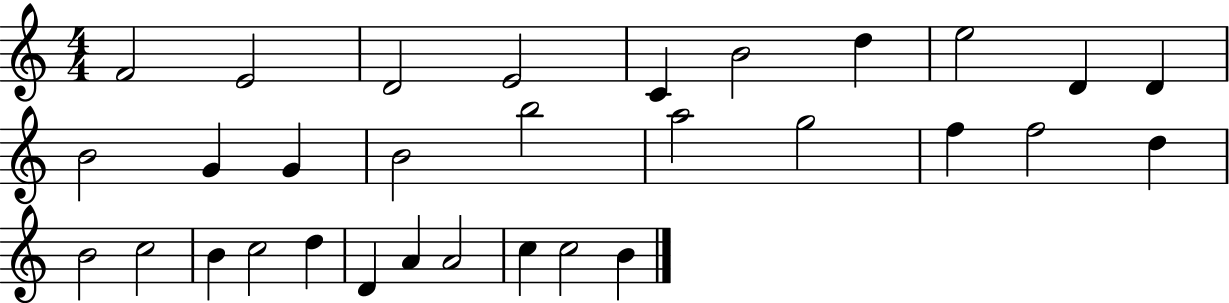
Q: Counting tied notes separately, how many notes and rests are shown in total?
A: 31